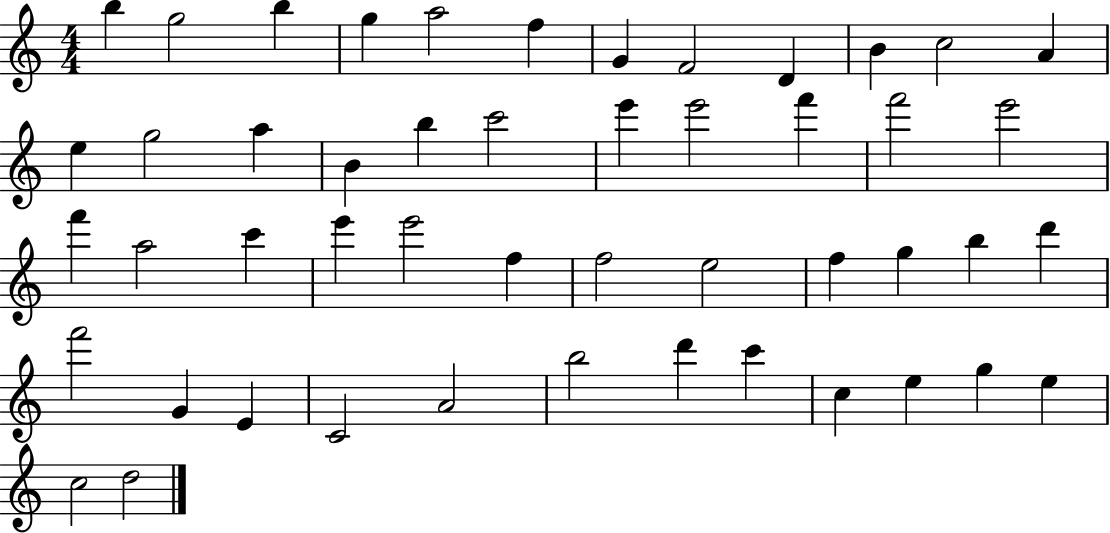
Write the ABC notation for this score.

X:1
T:
M:4/4
L:1/8
K:C
b2 g4 b2 | g2 a4 f2 | G2 F4 D2 | B2 c4 A2 |
e2 g4 a2 | B2 b2 c'4 | e'2 e'4 f'2 | f'4 e'4 |
f'2 a4 c'2 | e'2 e'4 f2 | f4 e4 | f2 g2 b2 d'2 |
f'4 G2 E2 | C4 A4 | b4 d'2 c'2 | c2 e2 g2 e2 |
c4 d4 |]